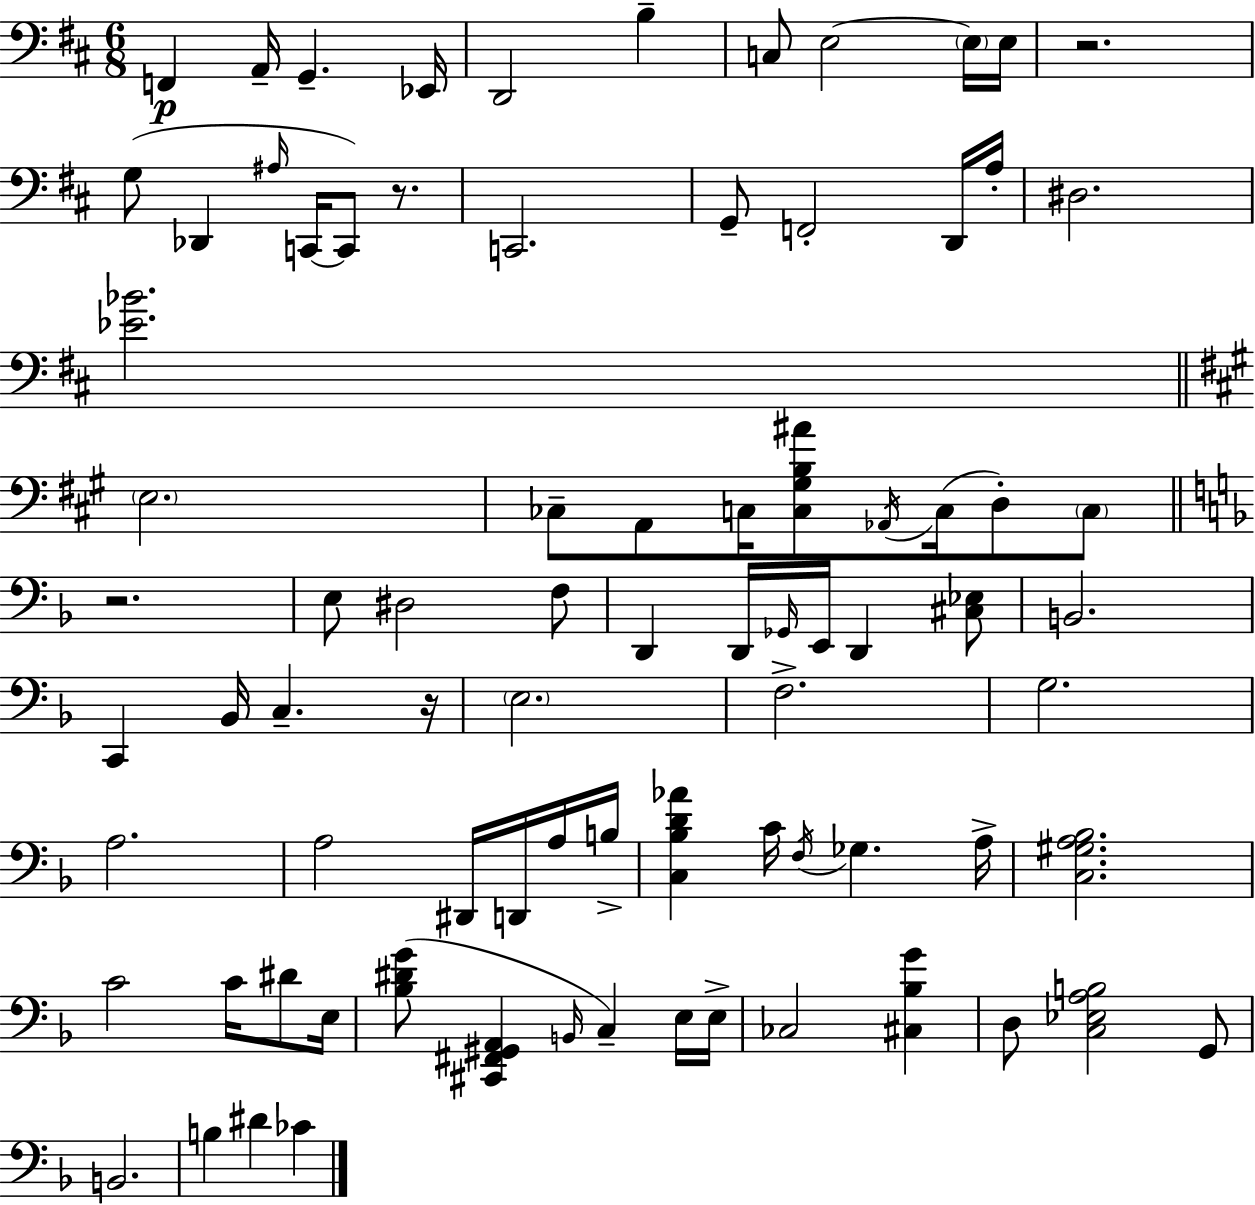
F2/q A2/s G2/q. Eb2/s D2/h B3/q C3/e E3/h E3/s E3/s R/h. G3/e Db2/q {A#3/s} C2/s C2/e R/e. C2/h. G2/e F2/h D2/s A3/s D#3/h. [Eb4,Bb4]/h. E3/h. Cb3/e A2/e C3/s [C3,G#3,B3,A#4]/e {Ab2/s} C3/s D3/e C3/e R/h. E3/e D#3/h F3/e D2/q D2/s {Gb2/s} E2/s D2/q [C#3,Eb3]/e B2/h. C2/q Bb2/s C3/q. R/s E3/h. F3/h. G3/h. A3/h. A3/h D#2/s D2/s A3/s B3/s [C3,Bb3,D4,Ab4]/q C4/s {F3/s} Gb3/q. A3/s [C3,G#3,A3,Bb3]/h. C4/h C4/s D#4/e E3/s [Bb3,D#4,G4]/e [C#2,F#2,G#2,A2]/q {B2/s} C3/q E3/s E3/s Cb3/h [C#3,Bb3,G4]/q D3/e [C3,Eb3,A3,B3]/h G2/e B2/h. B3/q D#4/q Cb4/q